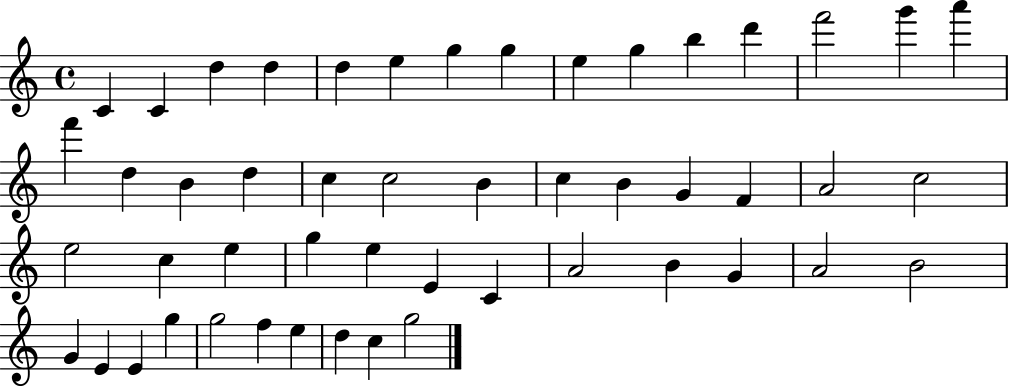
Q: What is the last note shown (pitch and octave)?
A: G5